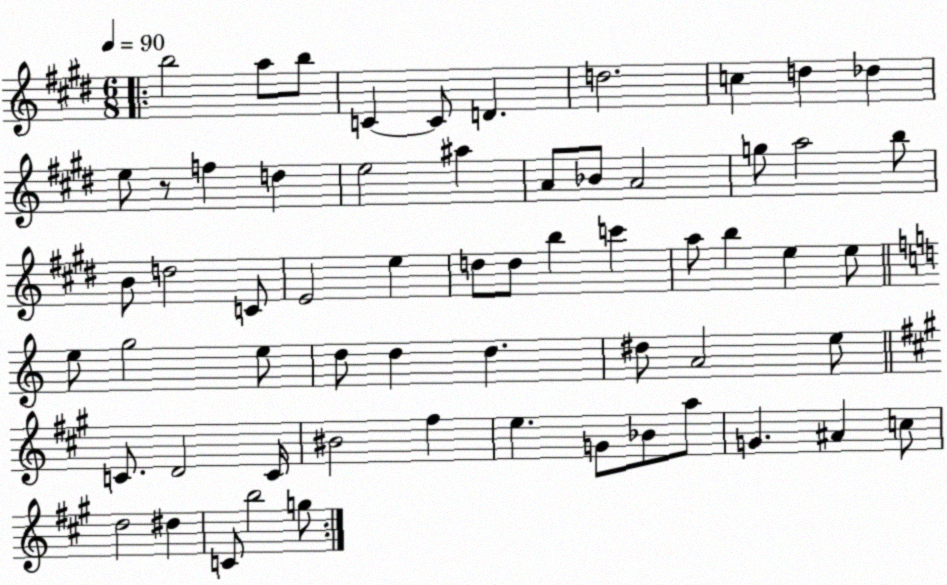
X:1
T:
M:6/8
L:1/8
Q:1/4=90
K:E
|: b4 a b | =C2- =C =D3 | =d6 | =c2 =d2 _d2 |
e z =f2 =d2 | e4 ^a2 | A _B A4 | =g a4 b |
B =d4 =C | E4 e2 | =d =d b2 =c'2 | a b2 e2 e ||
K:Am
e g4 e | d d2 d3 | ^d A4 e ||
K:A
=C3/2 D4 =C/2 | ^B4 f2 | e3 =G _B a | =G3 ^A2 =c |
d4 ^d2 | =C b4 =g :|